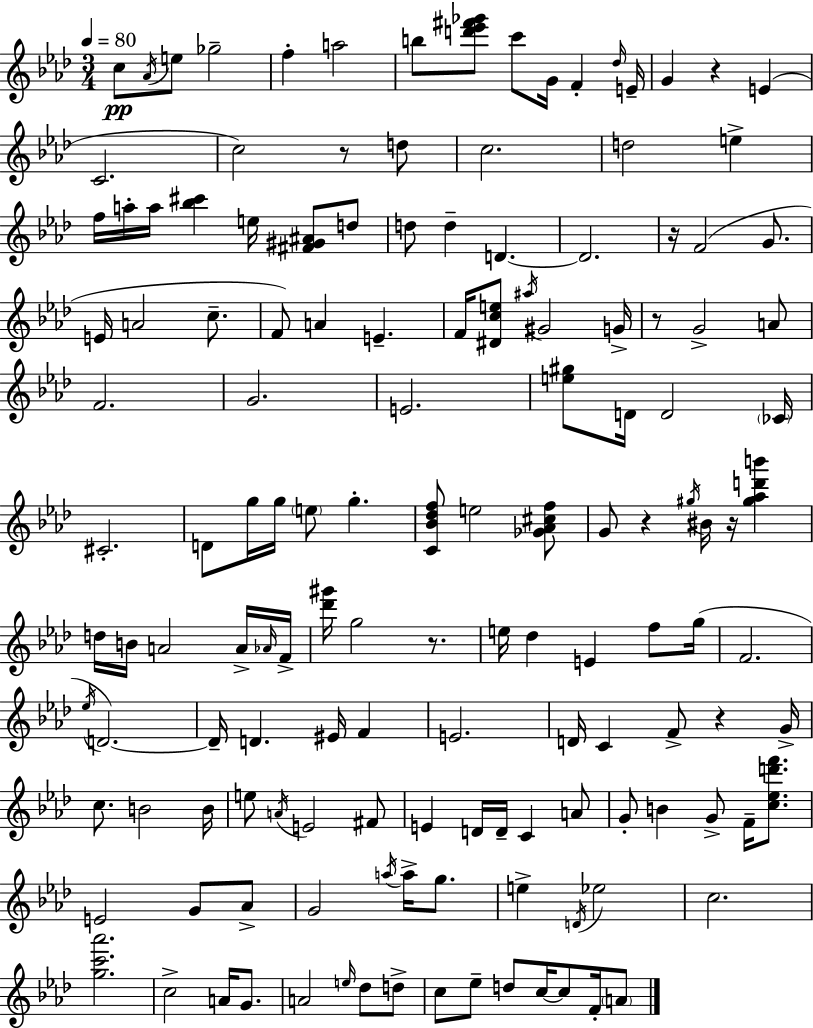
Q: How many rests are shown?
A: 8